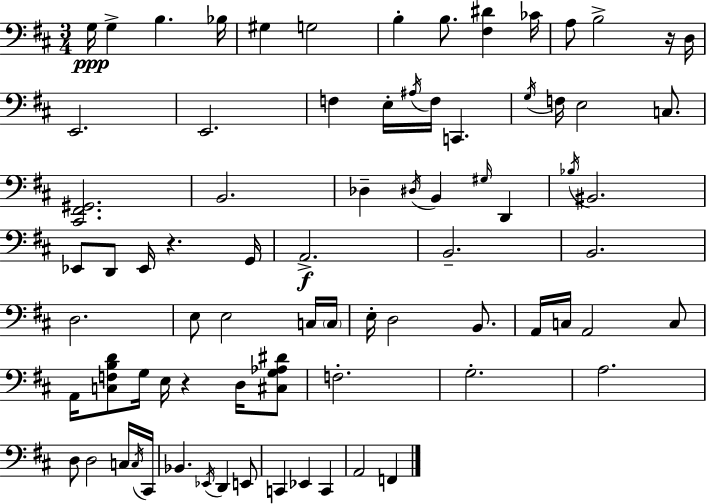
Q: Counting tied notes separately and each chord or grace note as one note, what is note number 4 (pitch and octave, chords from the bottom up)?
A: Bb3